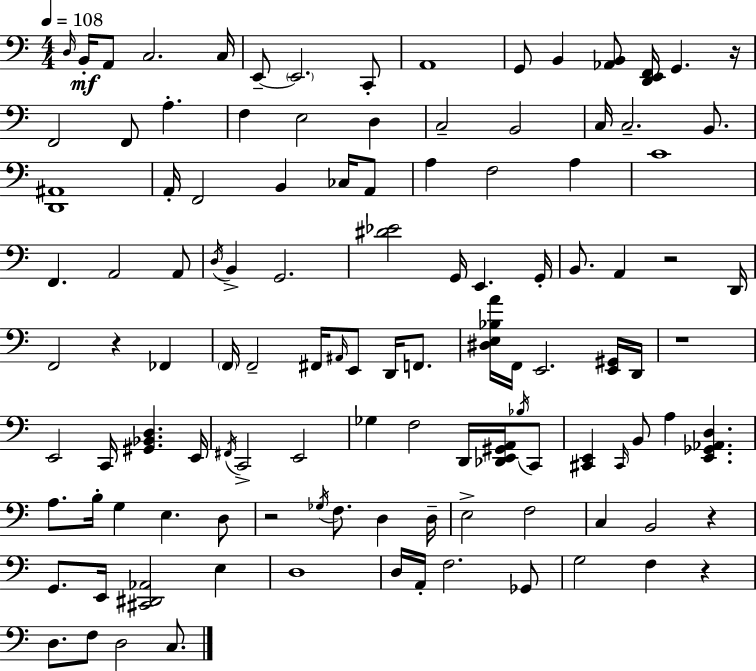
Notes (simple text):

{D3/s} B2/s A2/e C3/h. C3/s E2/e E2/h. C2/e A2/w G2/e B2/q [Ab2,B2]/e [D2,E2,F2]/s G2/q. R/s F2/h F2/e A3/q. F3/q E3/h D3/q C3/h B2/h C3/s C3/h. B2/e. [D2,A#2]/w A2/s F2/h B2/q Cb3/s A2/e A3/q F3/h A3/q C4/w F2/q. A2/h A2/e {D3/s} B2/q G2/h. [D#4,Eb4]/h G2/s E2/q. G2/s B2/e. A2/q R/h D2/s F2/h R/q Fb2/q F2/s F2/h F#2/s {A#2/s} E2/e D2/s F2/e. [D#3,E3,Bb3,A4]/s F2/s E2/h. [E2,G#2]/s D2/s R/w E2/h C2/s [G#2,Bb2,D3]/q. E2/s {F#2/s} C2/h E2/h Gb3/q F3/h D2/s [Db2,E2,G#2,A2]/s {Bb3/s} C2/e [C#2,E2]/q {C#2/s} B2/e A3/q [E2,Gb2,Ab2,D3]/q. A3/e. B3/s G3/q E3/q. D3/e R/h {Gb3/s} F3/e. D3/q D3/s E3/h F3/h C3/q B2/h R/q G2/e. E2/s [C#2,D#2,Ab2]/h E3/q D3/w D3/s A2/s F3/h. Gb2/e G3/h F3/q R/q D3/e. F3/e D3/h C3/e.